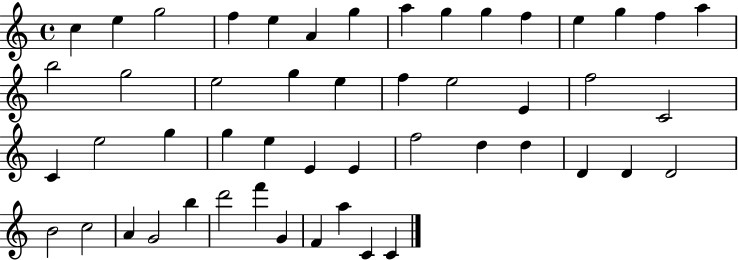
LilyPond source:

{
  \clef treble
  \time 4/4
  \defaultTimeSignature
  \key c \major
  c''4 e''4 g''2 | f''4 e''4 a'4 g''4 | a''4 g''4 g''4 f''4 | e''4 g''4 f''4 a''4 | \break b''2 g''2 | e''2 g''4 e''4 | f''4 e''2 e'4 | f''2 c'2 | \break c'4 e''2 g''4 | g''4 e''4 e'4 e'4 | f''2 d''4 d''4 | d'4 d'4 d'2 | \break b'2 c''2 | a'4 g'2 b''4 | d'''2 f'''4 g'4 | f'4 a''4 c'4 c'4 | \break \bar "|."
}